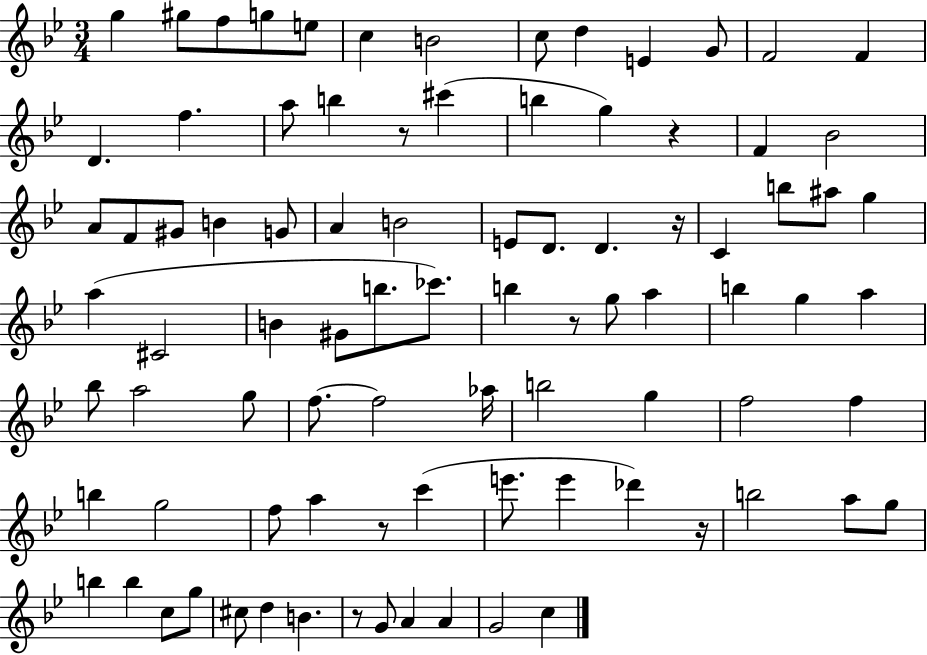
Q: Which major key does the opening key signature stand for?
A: Bb major